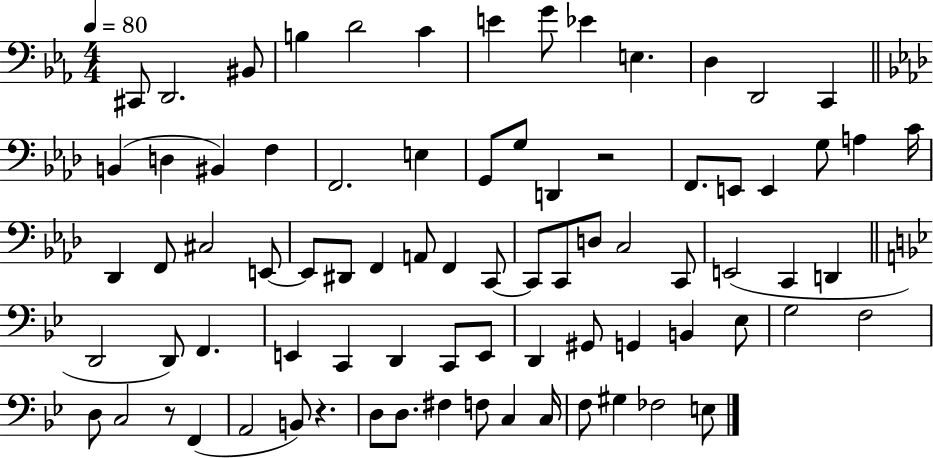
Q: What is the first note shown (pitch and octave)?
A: C#2